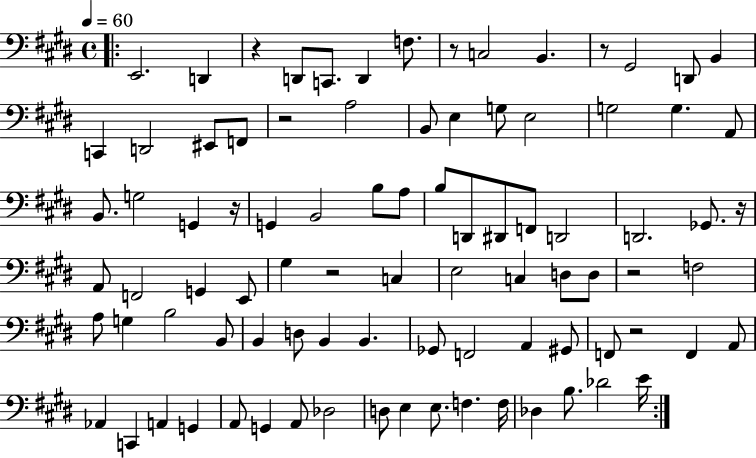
E2/h. D2/q R/q D2/e C2/e. D2/q F3/e. R/e C3/h B2/q. R/e G#2/h D2/e B2/q C2/q D2/h E#2/e F2/e R/h A3/h B2/e E3/q G3/e E3/h G3/h G3/q. A2/e B2/e. G3/h G2/q R/s G2/q B2/h B3/e A3/e B3/e D2/e D#2/e F2/e D2/h D2/h. Gb2/e. R/s A2/e F2/h G2/q E2/e G#3/q R/h C3/q E3/h C3/q D3/e D3/e R/h F3/h A3/e G3/q B3/h B2/e B2/q D3/e B2/q B2/q. Gb2/e F2/h A2/q G#2/e F2/e R/h F2/q A2/e Ab2/q C2/q A2/q G2/q A2/e G2/q A2/e Db3/h D3/e E3/q E3/e. F3/q. F3/s Db3/q B3/e. Db4/h E4/s